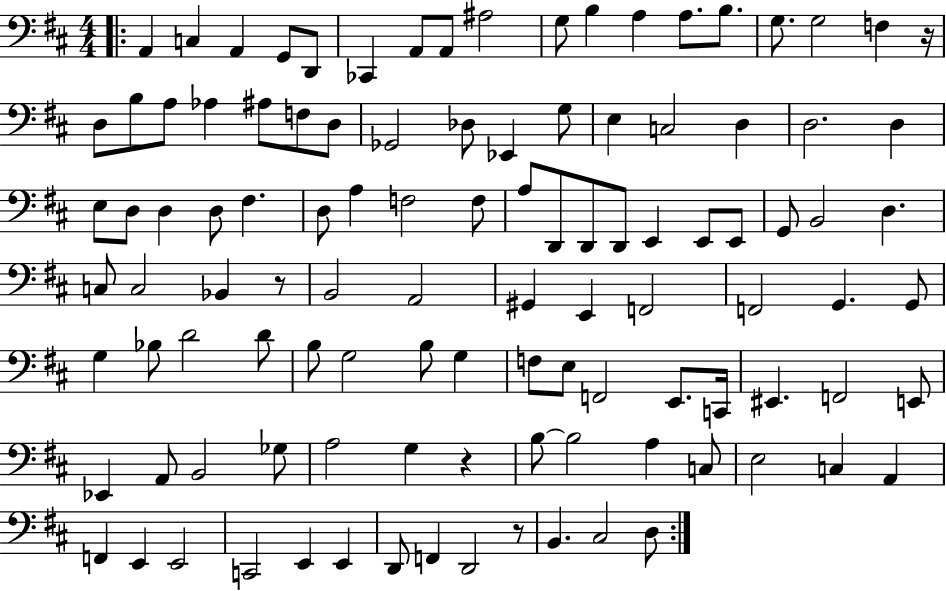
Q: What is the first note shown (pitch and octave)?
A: A2